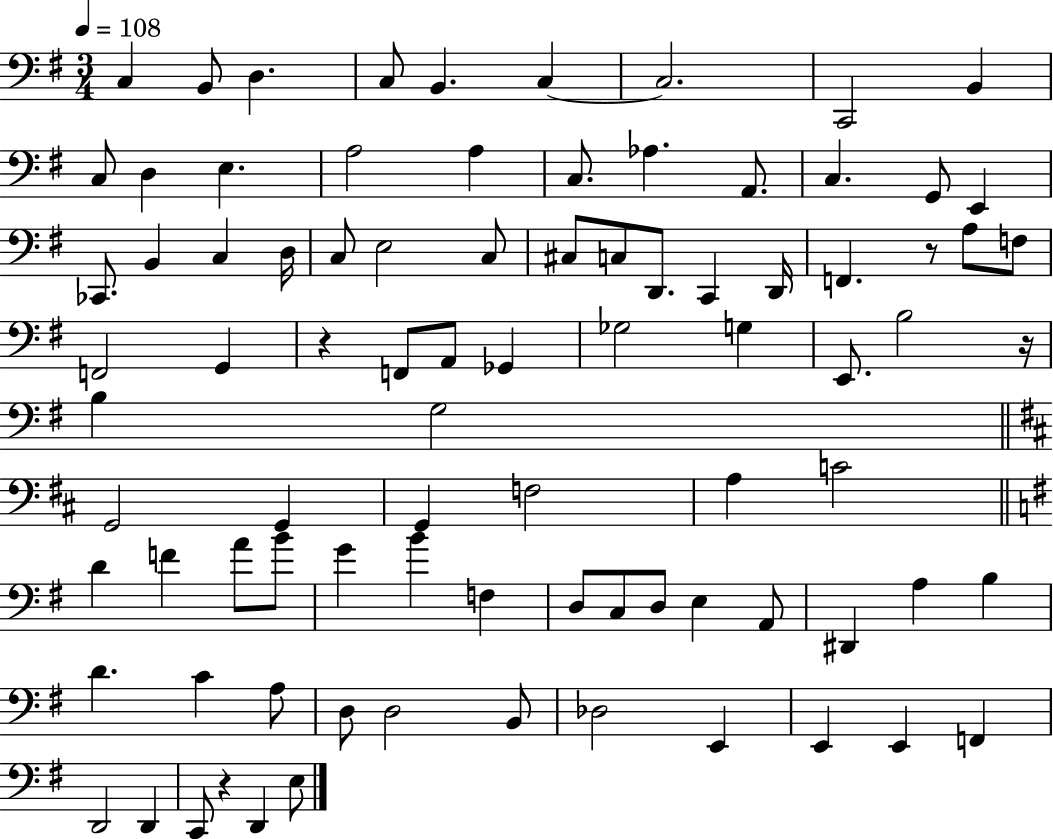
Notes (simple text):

C3/q B2/e D3/q. C3/e B2/q. C3/q C3/h. C2/h B2/q C3/e D3/q E3/q. A3/h A3/q C3/e. Ab3/q. A2/e. C3/q. G2/e E2/q Cb2/e. B2/q C3/q D3/s C3/e E3/h C3/e C#3/e C3/e D2/e. C2/q D2/s F2/q. R/e A3/e F3/e F2/h G2/q R/q F2/e A2/e Gb2/q Gb3/h G3/q E2/e. B3/h R/s B3/q G3/h G2/h G2/q G2/q F3/h A3/q C4/h D4/q F4/q A4/e B4/e G4/q B4/q F3/q D3/e C3/e D3/e E3/q A2/e D#2/q A3/q B3/q D4/q. C4/q A3/e D3/e D3/h B2/e Db3/h E2/q E2/q E2/q F2/q D2/h D2/q C2/e R/q D2/q E3/e